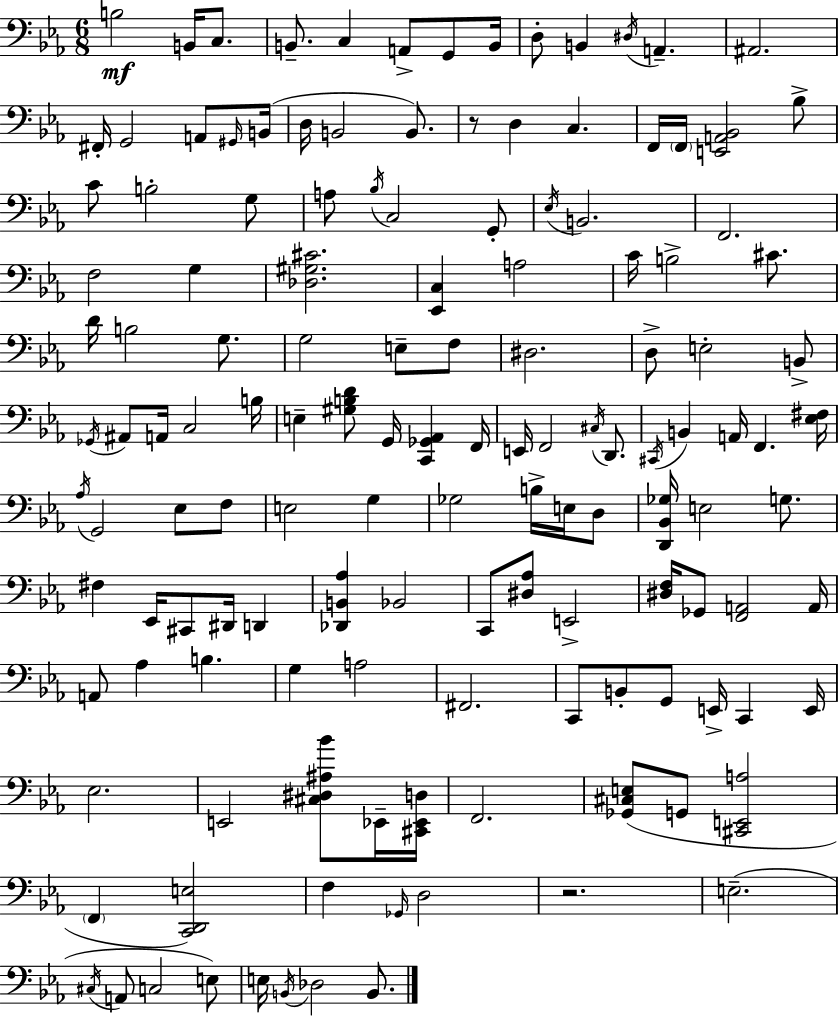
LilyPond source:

{
  \clef bass
  \numericTimeSignature
  \time 6/8
  \key c \minor
  b2\mf b,16 c8. | b,8.-- c4 a,8-> g,8 b,16 | d8-. b,4 \acciaccatura { dis16 } a,4.-- | ais,2. | \break fis,16-. g,2 a,8 \grace { gis,16 }( b,16 | d16 b,2 b,8.) | r8 d4 c4. | f,16 \parenthesize f,16 <e, a, bes,>2 bes8-> | \break c'8 b2-. g8 | a8 \acciaccatura { bes16 } c2 g,8-. | \acciaccatura { ees16 } b,2. | f,2. | \break f2 g4 | <des gis cis'>2. | <ees, c>4 a2 | c'16 b2-> cis'8. | \break d'16 b2 g8. | g2 e8-- f8 | dis2. | d8-> e2-. b,8-> | \break \acciaccatura { ges,16 } ais,8 a,16 c2 b16 | e4-- <gis b d'>8 g,16 <c, ges, aes,>4 f,16 | e,16 f,2 \acciaccatura { cis16 } d,8. | \acciaccatura { cis,16 } b,4 a,16 f,4. <ees fis>16 | \break \acciaccatura { aes16 } g,2 ees8 f8 | e2 g4 | ges2 b16-> e16 d8 | <d, bes, ges>16 e2 g8. | \break fis4 ees,16 cis,8 dis,16 d,4 | <des, b, aes>4 bes,2 | c,8 <dis aes>8 e,2-> | <dis f>16 ges,8 <f, a,>2 a,16 | \break a,8 aes4 b4. | g4 a2 | fis,2. | c,8 b,8-. g,8 e,16-> c,4 e,16 | \break ees2. | e,2 <cis dis ais bes'>8 ees,16-- <cis, ees, d>16 | f,2. | <ges, cis e>8( g,8 <cis, e, a>2 | \break \parenthesize f,4 <c, d, e>2) | f4 \grace { ges,16 } d2 | r2. | e2.--( | \break \acciaccatura { cis16 } a,8 c2 e8) | e16 \acciaccatura { b,16 } des2 b,8. | \bar "|."
}